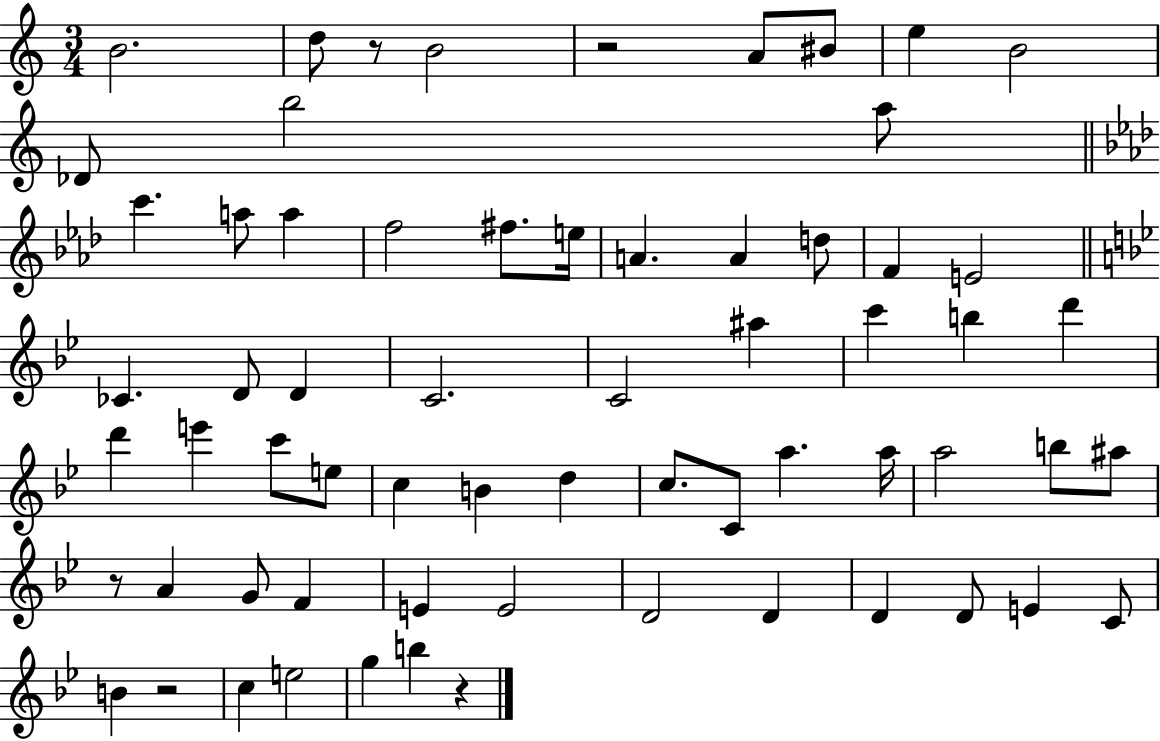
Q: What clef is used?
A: treble